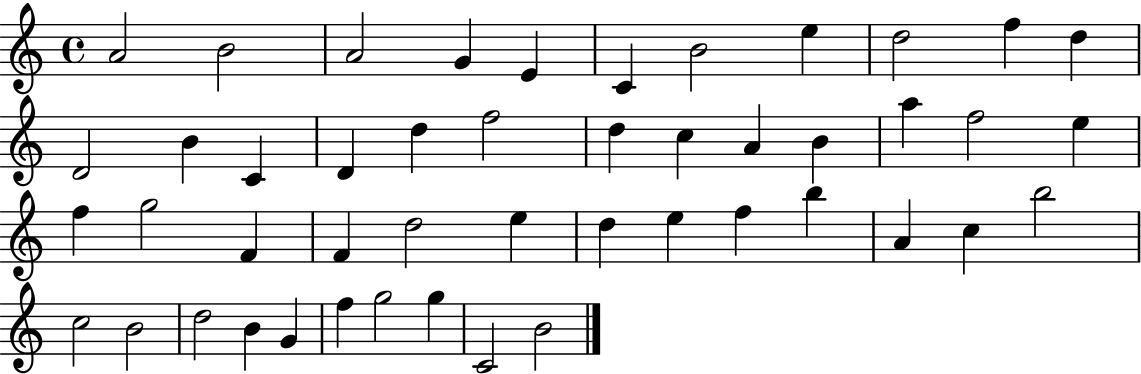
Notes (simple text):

A4/h B4/h A4/h G4/q E4/q C4/q B4/h E5/q D5/h F5/q D5/q D4/h B4/q C4/q D4/q D5/q F5/h D5/q C5/q A4/q B4/q A5/q F5/h E5/q F5/q G5/h F4/q F4/q D5/h E5/q D5/q E5/q F5/q B5/q A4/q C5/q B5/h C5/h B4/h D5/h B4/q G4/q F5/q G5/h G5/q C4/h B4/h